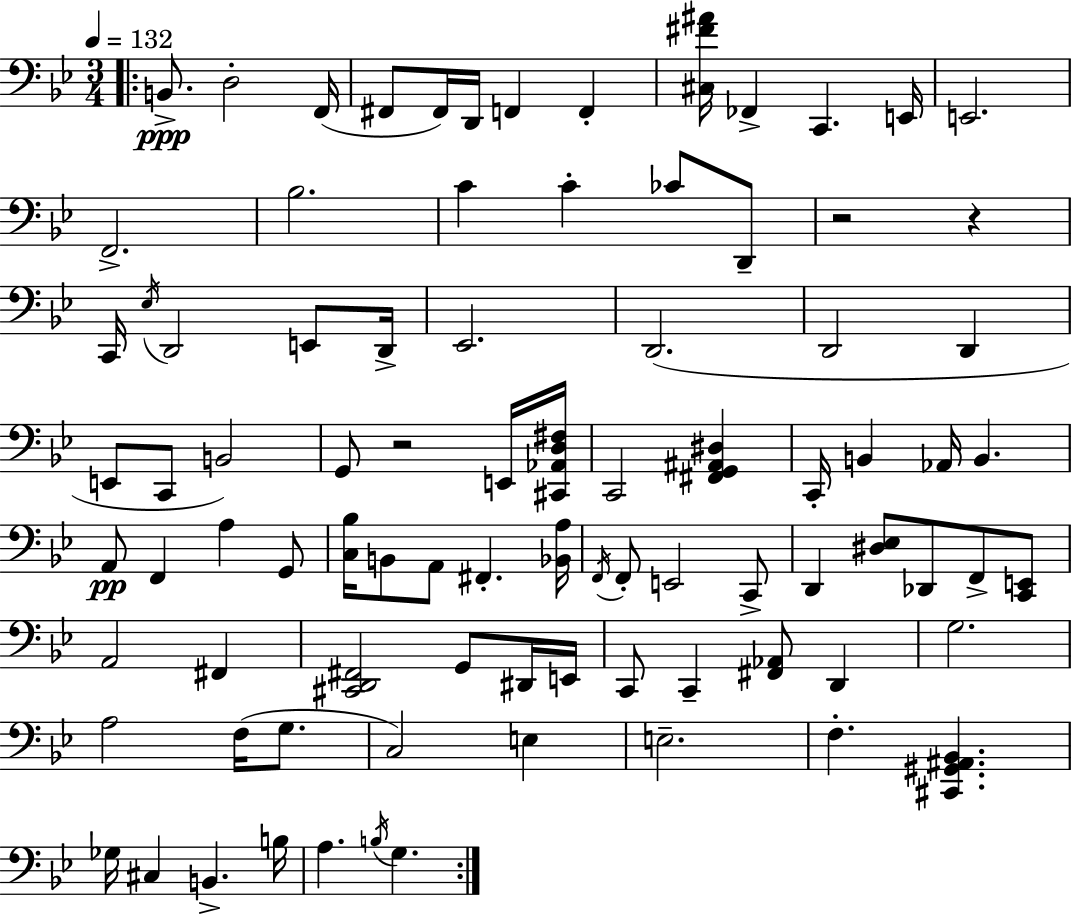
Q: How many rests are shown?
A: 3